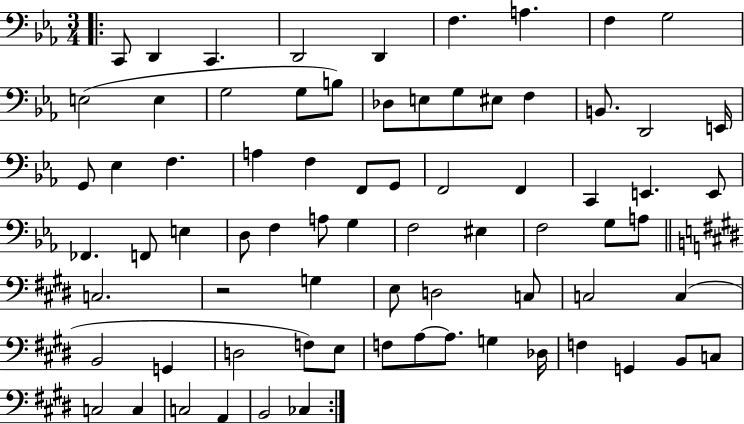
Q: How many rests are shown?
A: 1